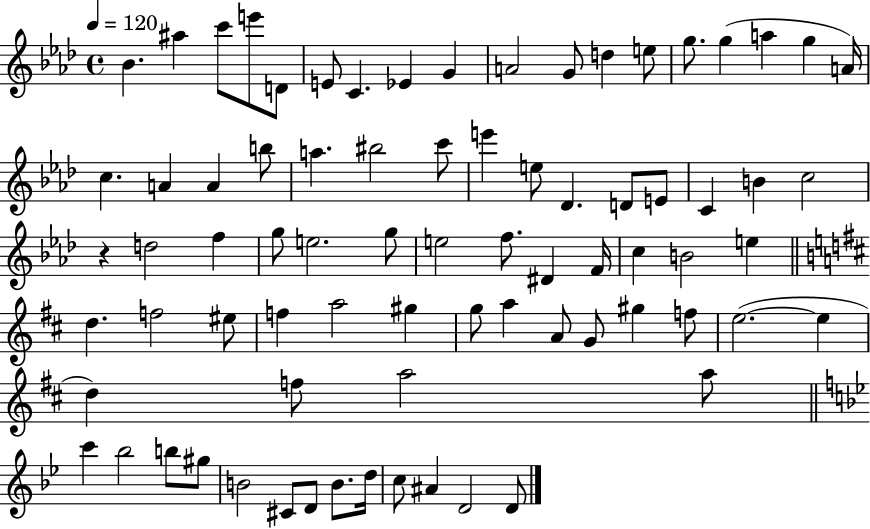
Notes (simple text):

Bb4/q. A#5/q C6/e E6/e D4/e E4/e C4/q. Eb4/q G4/q A4/h G4/e D5/q E5/e G5/e. G5/q A5/q G5/q A4/s C5/q. A4/q A4/q B5/e A5/q. B#5/h C6/e E6/q E5/e Db4/q. D4/e E4/e C4/q B4/q C5/h R/q D5/h F5/q G5/e E5/h. G5/e E5/h F5/e. D#4/q F4/s C5/q B4/h E5/q D5/q. F5/h E#5/e F5/q A5/h G#5/q G5/e A5/q A4/e G4/e G#5/q F5/e E5/h. E5/q D5/q F5/e A5/h A5/e C6/q Bb5/h B5/e G#5/e B4/h C#4/e D4/e B4/e. D5/s C5/e A#4/q D4/h D4/e